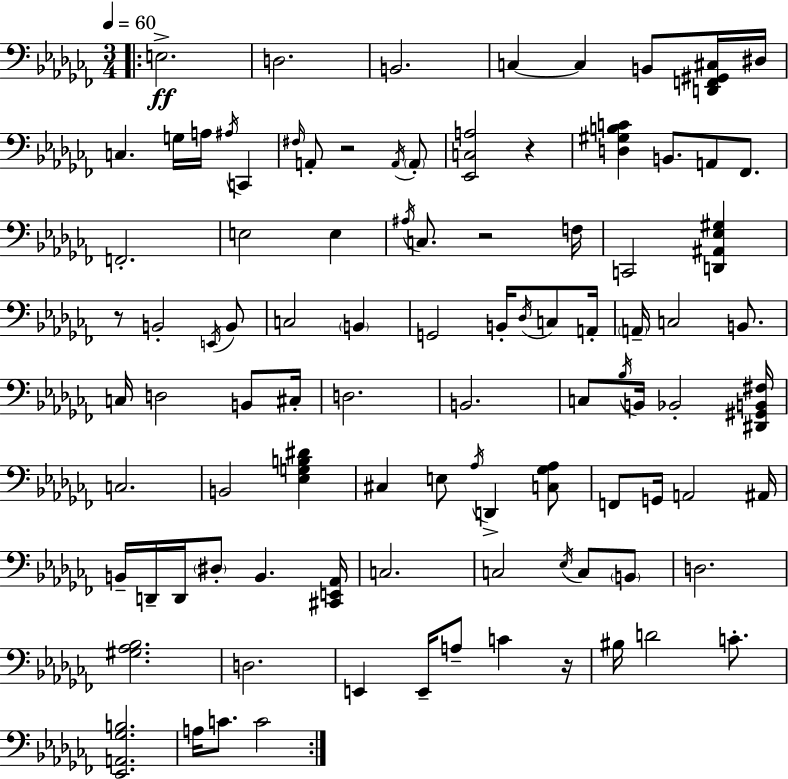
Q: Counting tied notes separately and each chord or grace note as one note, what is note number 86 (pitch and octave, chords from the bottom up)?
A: D4